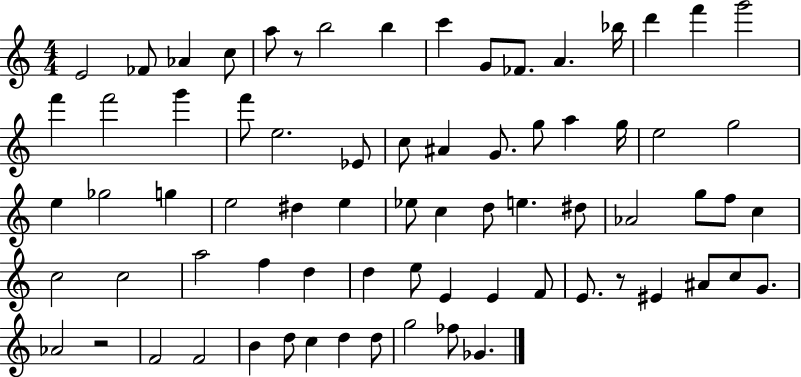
X:1
T:
M:4/4
L:1/8
K:C
E4 _F _A2 c | a z b4 b2 | c'2 G _F3/2 A3 _b/2 | d'2 f'2 g'4 |
f'2 f'4 g'2 | f' e6 _E | c ^A2 G3/2 g =a2 g/2 | e4 g4 |
e2 _g4 =g2 | e4 ^d2 e2 | _e c2 d =e3 ^d | _A4 g f c2 |
c4 c4 | a4 f2 d2 | d2 e E2 E2 F | E3/2 z ^E2 ^A c G3/2 |
_A4 z4 | F4 F4 | B2 d c2 d2 d | g4 _f _G3 |]